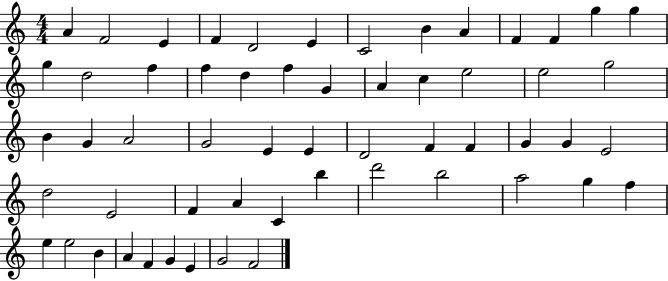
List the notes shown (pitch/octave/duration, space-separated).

A4/q F4/h E4/q F4/q D4/h E4/q C4/h B4/q A4/q F4/q F4/q G5/q G5/q G5/q D5/h F5/q F5/q D5/q F5/q G4/q A4/q C5/q E5/h E5/h G5/h B4/q G4/q A4/h G4/h E4/q E4/q D4/h F4/q F4/q G4/q G4/q E4/h D5/h E4/h F4/q A4/q C4/q B5/q D6/h B5/h A5/h G5/q F5/q E5/q E5/h B4/q A4/q F4/q G4/q E4/q G4/h F4/h